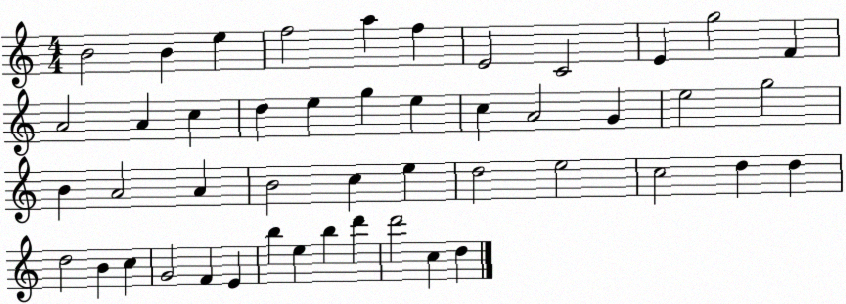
X:1
T:
M:4/4
L:1/8
K:C
B4 B2 e2 | f4 a2 f2 | E4 C4 | E2 g4 F2 |
A4 A2 c2 | d2 e2 g2 e2 | c2 A4 G2 | e4 g4 |
B2 A4 A2 | B4 c2 e2 | d4 e4 | c4 d2 d2 |
d4 B2 c2 | G4 F2 E2 | b2 e2 b2 d'2 | d'4 c2 d2 |]